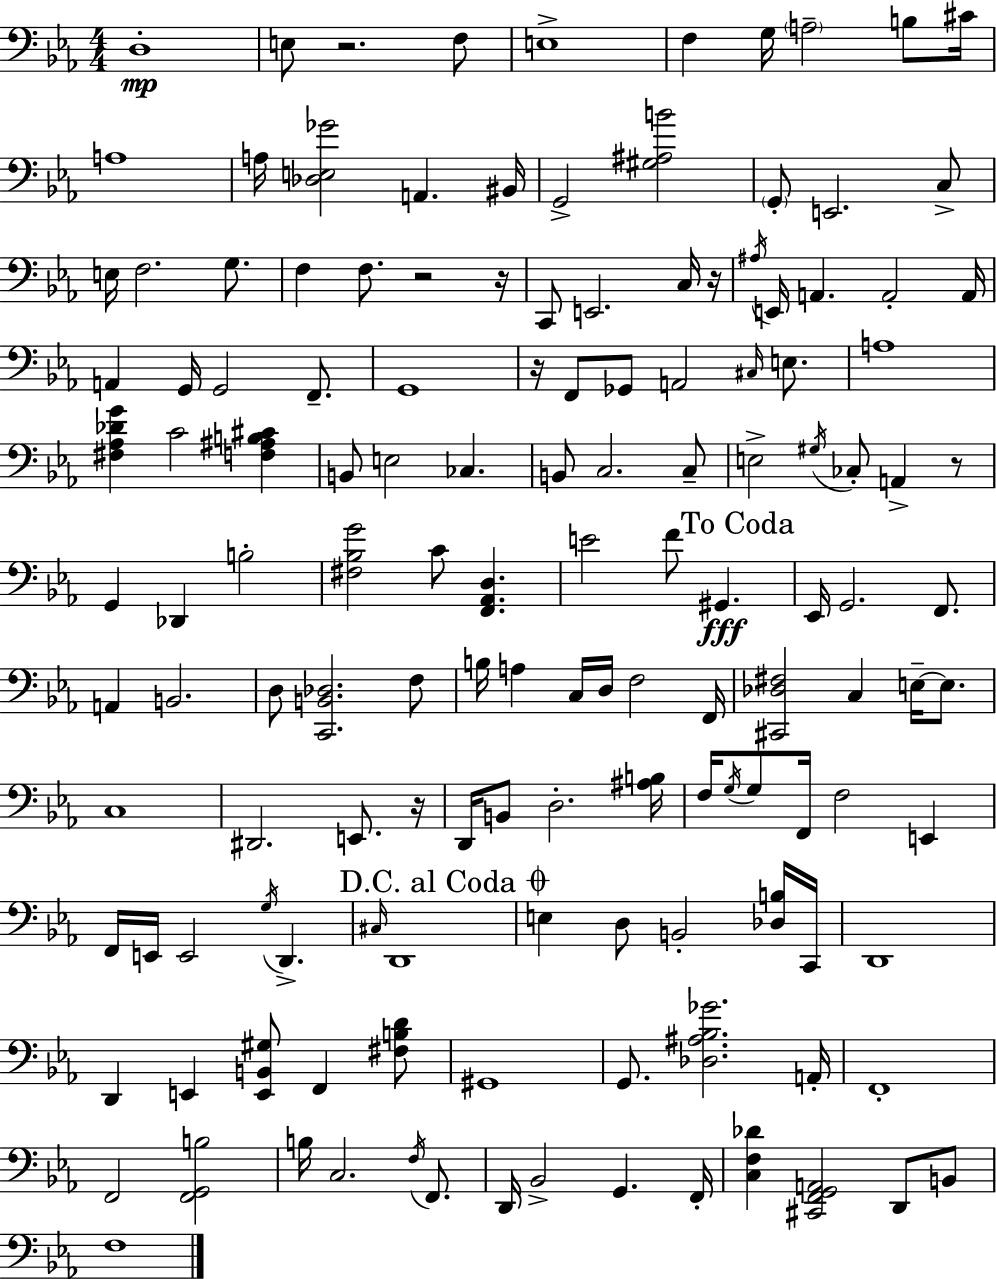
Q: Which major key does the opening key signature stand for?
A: Eb major